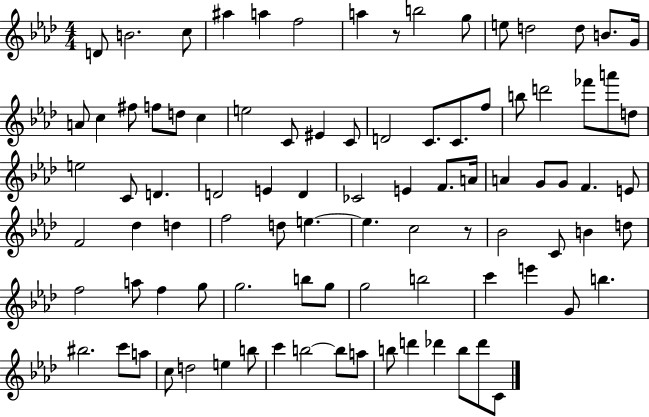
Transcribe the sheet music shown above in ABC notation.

X:1
T:
M:4/4
L:1/8
K:Ab
=D =B6 c | ^a2 =a2 f4 | =a2 z =b4 g | =e =d4 =d =B3/2 G/2 |
=A c2 ^f =f =d c2 | =e4 C ^E2 C | =D4 C3/2 C3/2 f | =b =d'4 _f' =a' =d |
=e4 C =D3 | =D4 =E2 =D2 | _C4 =E2 F3/2 =A/2 | =A2 G G F3 =E |
F4 d2 =d2 | f4 =d =e3- | =e3 c4 z | B4 C =B2 =d |
f4 =a f2 g | g6 =b g | g4 =b4 | c'2 =e'2 G =b3 |
^b6 c' =a | c =d4 =e2 =b | c'2 =b4- =b =a | =b =d'2 _d'2 =b _d' C |]